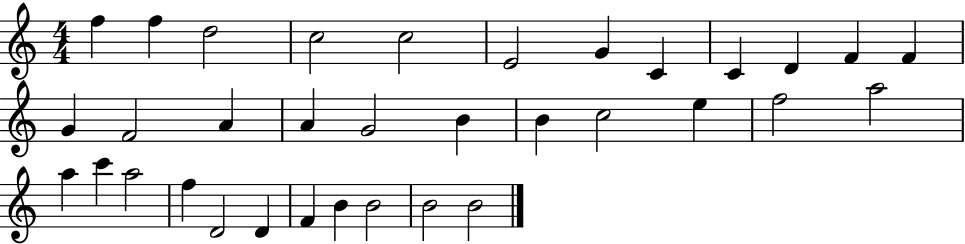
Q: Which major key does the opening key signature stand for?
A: C major